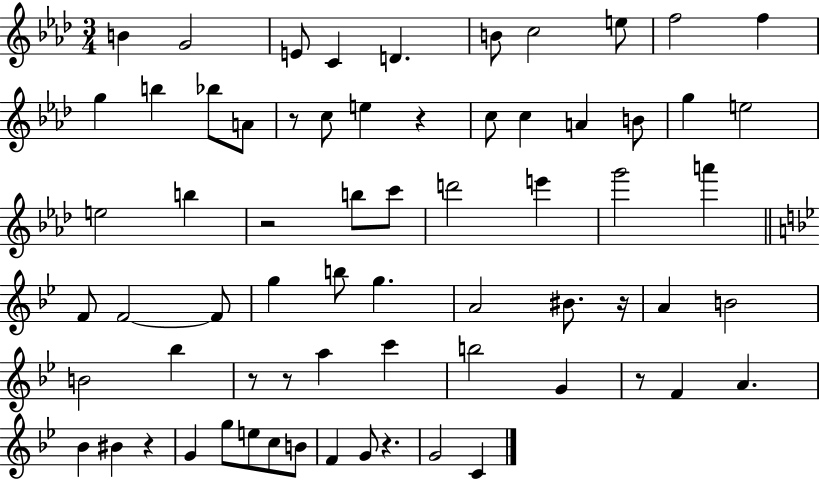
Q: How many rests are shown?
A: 9